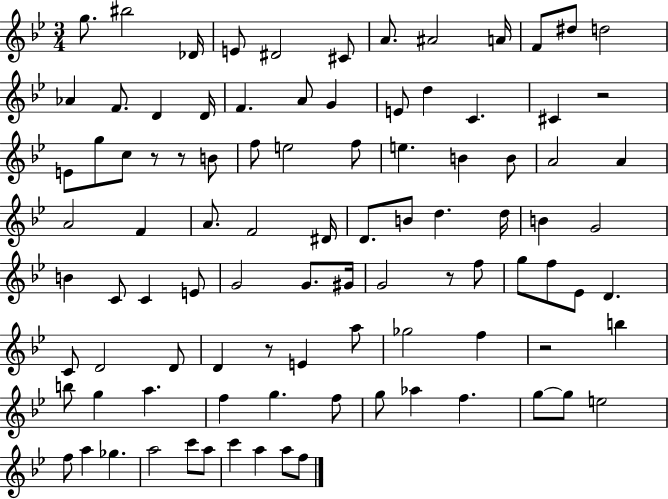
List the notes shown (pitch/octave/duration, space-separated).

G5/e. B#5/h Db4/s E4/e D#4/h C#4/e A4/e. A#4/h A4/s F4/e D#5/e D5/h Ab4/q F4/e. D4/q D4/s F4/q. A4/e G4/q E4/e D5/q C4/q. C#4/q R/h E4/e G5/e C5/e R/e R/e B4/e F5/e E5/h F5/e E5/q. B4/q B4/e A4/h A4/q A4/h F4/q A4/e. F4/h D#4/s D4/e. B4/e D5/q. D5/s B4/q G4/h B4/q C4/e C4/q E4/e G4/h G4/e. G#4/s G4/h R/e F5/e G5/e F5/e Eb4/e D4/q. C4/e D4/h D4/e D4/q R/e E4/q A5/e Gb5/h F5/q R/h B5/q B5/e G5/q A5/q. F5/q G5/q. F5/e G5/e Ab5/q F5/q. G5/e G5/e E5/h F5/e A5/q Gb5/q. A5/h C6/e A5/e C6/q A5/q A5/e F5/e